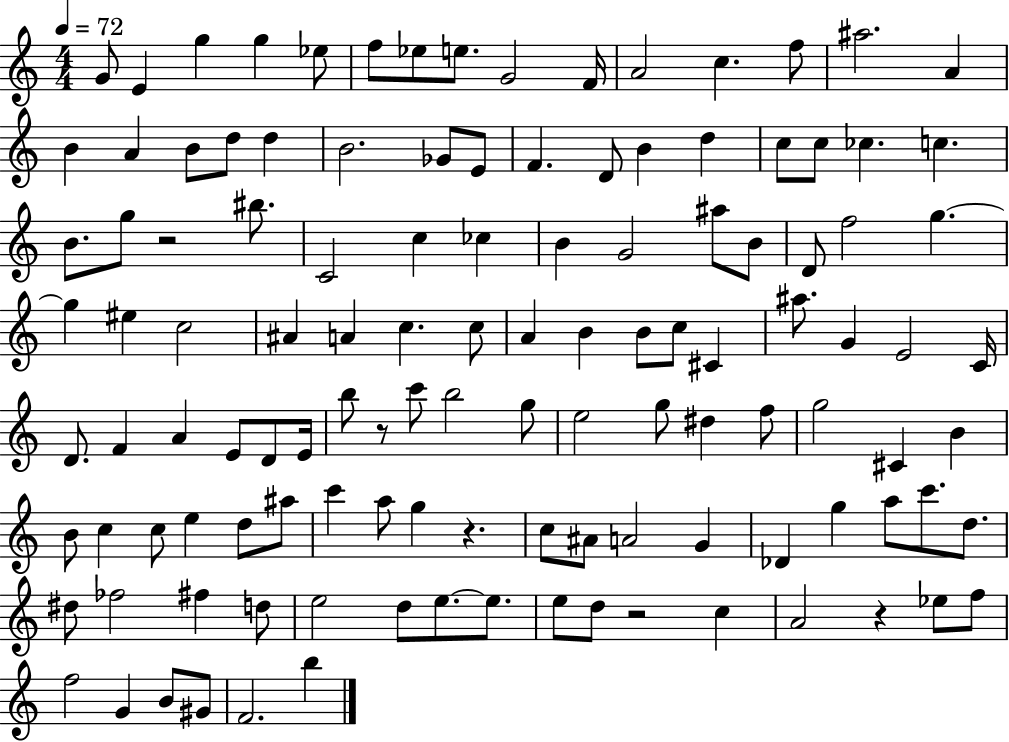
G4/e E4/q G5/q G5/q Eb5/e F5/e Eb5/e E5/e. G4/h F4/s A4/h C5/q. F5/e A#5/h. A4/q B4/q A4/q B4/e D5/e D5/q B4/h. Gb4/e E4/e F4/q. D4/e B4/q D5/q C5/e C5/e Cb5/q. C5/q. B4/e. G5/e R/h B#5/e. C4/h C5/q Cb5/q B4/q G4/h A#5/e B4/e D4/e F5/h G5/q. G5/q E#5/q C5/h A#4/q A4/q C5/q. C5/e A4/q B4/q B4/e C5/e C#4/q A#5/e. G4/q E4/h C4/s D4/e. F4/q A4/q E4/e D4/e E4/s B5/e R/e C6/e B5/h G5/e E5/h G5/e D#5/q F5/e G5/h C#4/q B4/q B4/e C5/q C5/e E5/q D5/e A#5/e C6/q A5/e G5/q R/q. C5/e A#4/e A4/h G4/q Db4/q G5/q A5/e C6/e. D5/e. D#5/e Fb5/h F#5/q D5/e E5/h D5/e E5/e. E5/e. E5/e D5/e R/h C5/q A4/h R/q Eb5/e F5/e F5/h G4/q B4/e G#4/e F4/h. B5/q